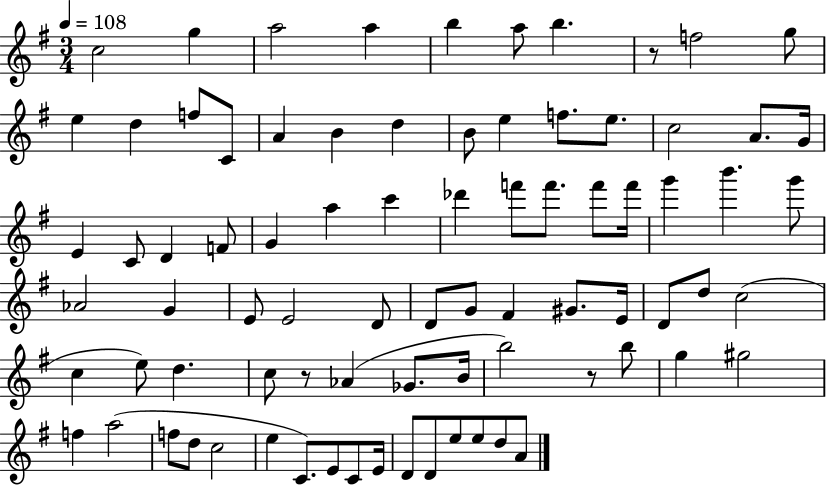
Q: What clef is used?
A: treble